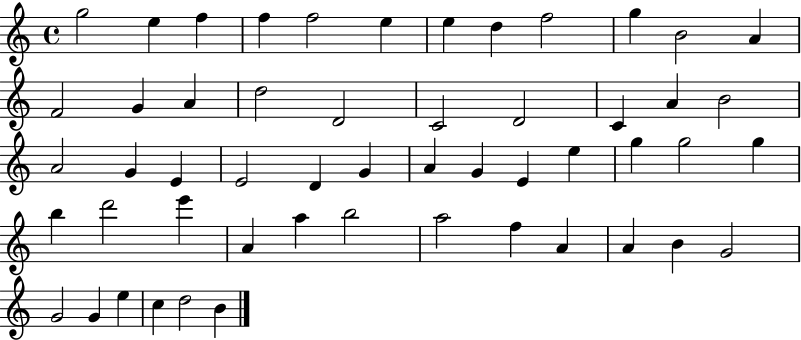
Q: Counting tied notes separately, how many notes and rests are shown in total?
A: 53